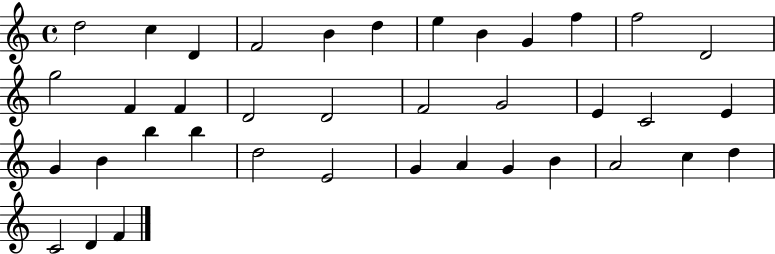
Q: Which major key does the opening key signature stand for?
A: C major